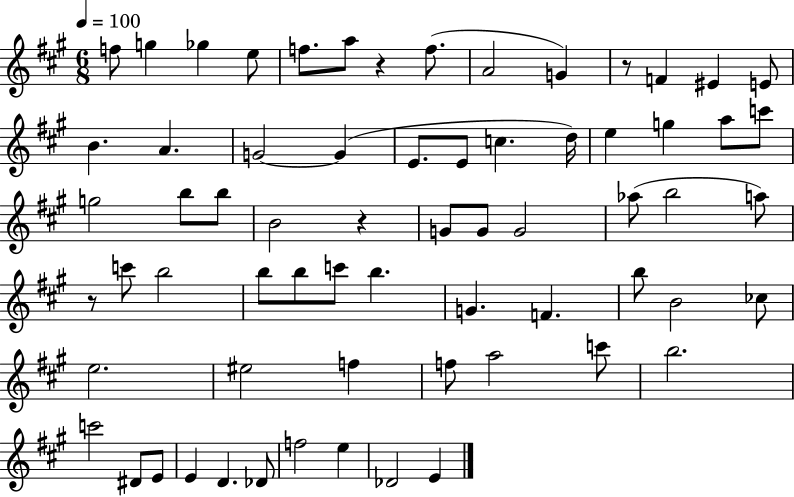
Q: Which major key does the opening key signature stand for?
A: A major